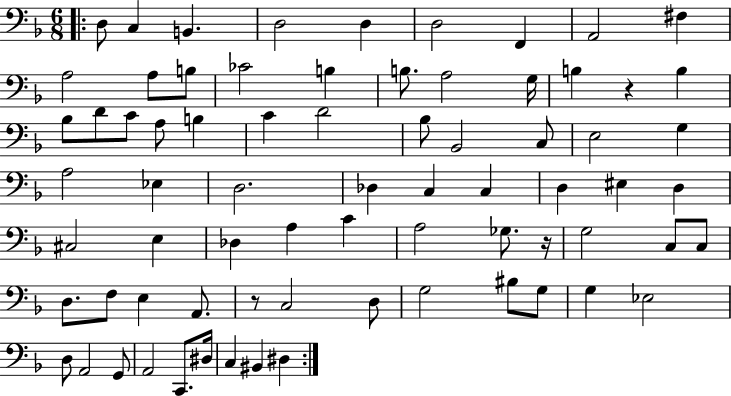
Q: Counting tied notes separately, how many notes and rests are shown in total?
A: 73